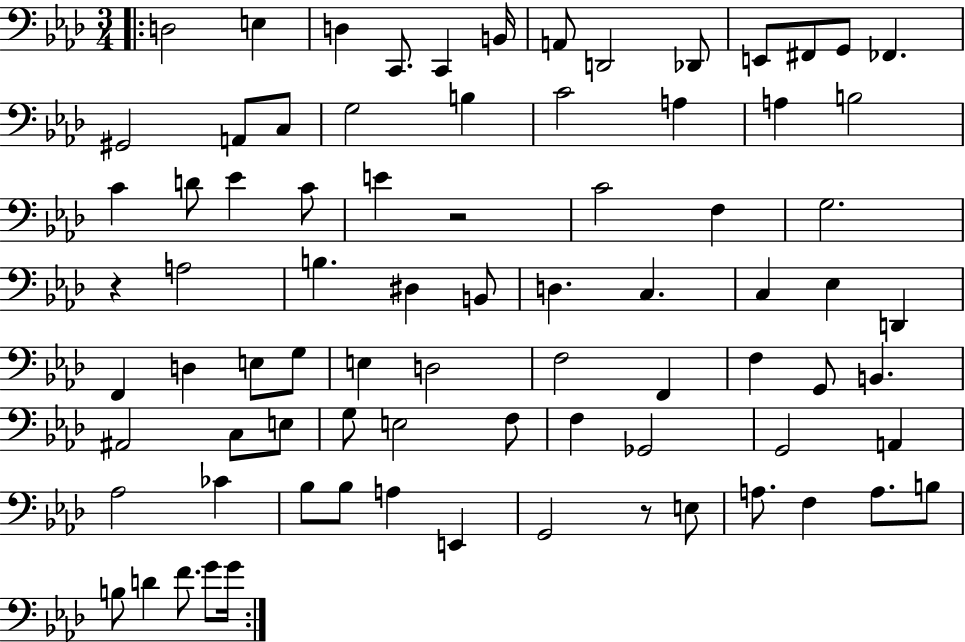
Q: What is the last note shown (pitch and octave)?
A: G4